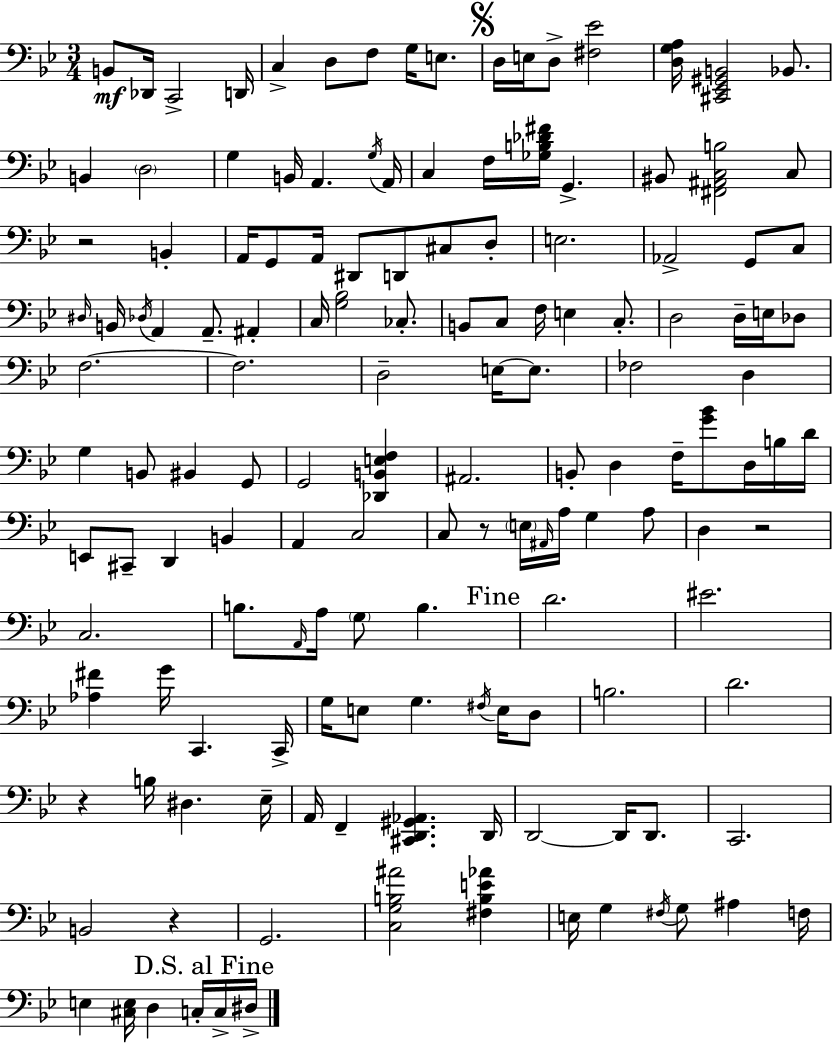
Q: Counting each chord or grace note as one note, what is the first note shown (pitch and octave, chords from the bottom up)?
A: B2